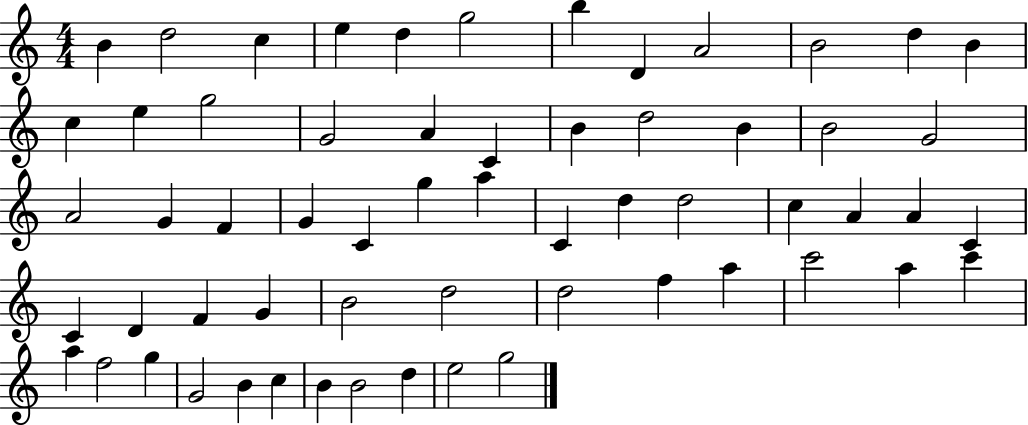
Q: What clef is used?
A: treble